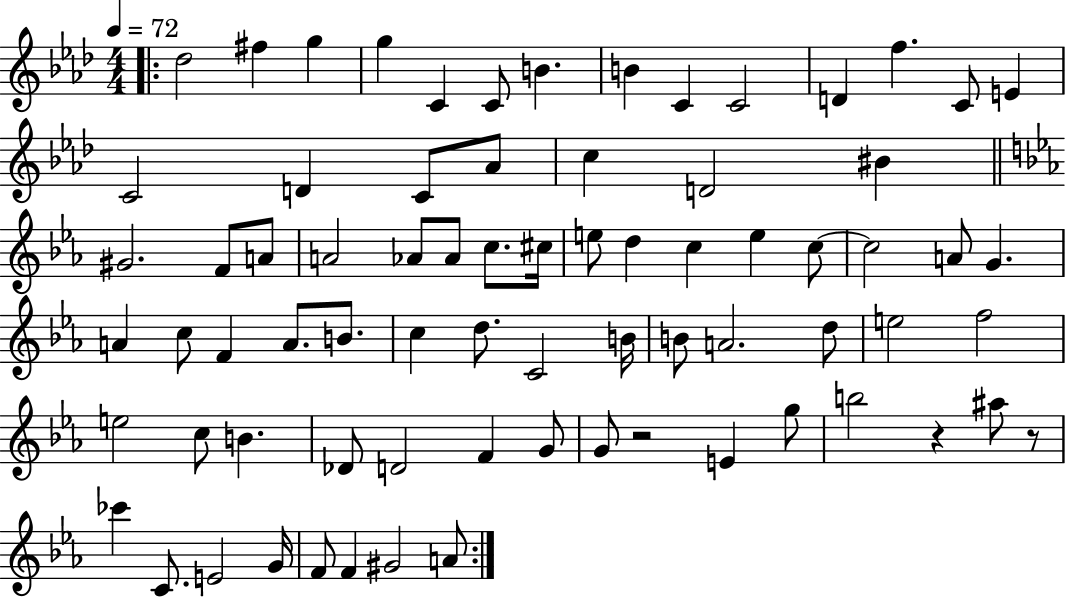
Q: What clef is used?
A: treble